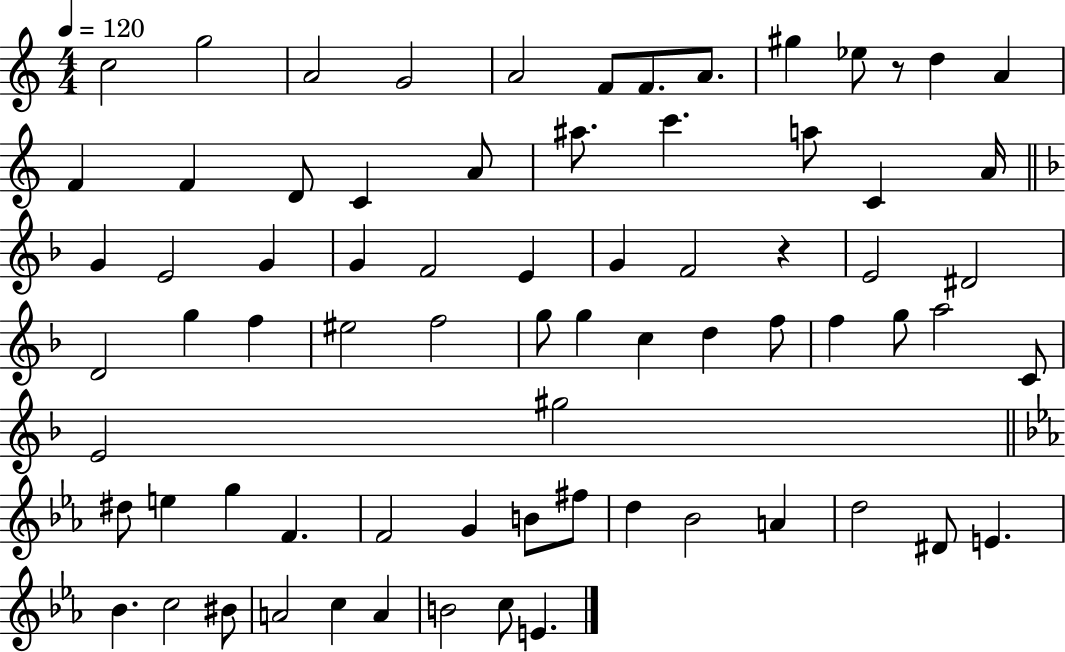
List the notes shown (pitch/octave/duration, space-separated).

C5/h G5/h A4/h G4/h A4/h F4/e F4/e. A4/e. G#5/q Eb5/e R/e D5/q A4/q F4/q F4/q D4/e C4/q A4/e A#5/e. C6/q. A5/e C4/q A4/s G4/q E4/h G4/q G4/q F4/h E4/q G4/q F4/h R/q E4/h D#4/h D4/h G5/q F5/q E#5/h F5/h G5/e G5/q C5/q D5/q F5/e F5/q G5/e A5/h C4/e E4/h G#5/h D#5/e E5/q G5/q F4/q. F4/h G4/q B4/e F#5/e D5/q Bb4/h A4/q D5/h D#4/e E4/q. Bb4/q. C5/h B#4/e A4/h C5/q A4/q B4/h C5/e E4/q.